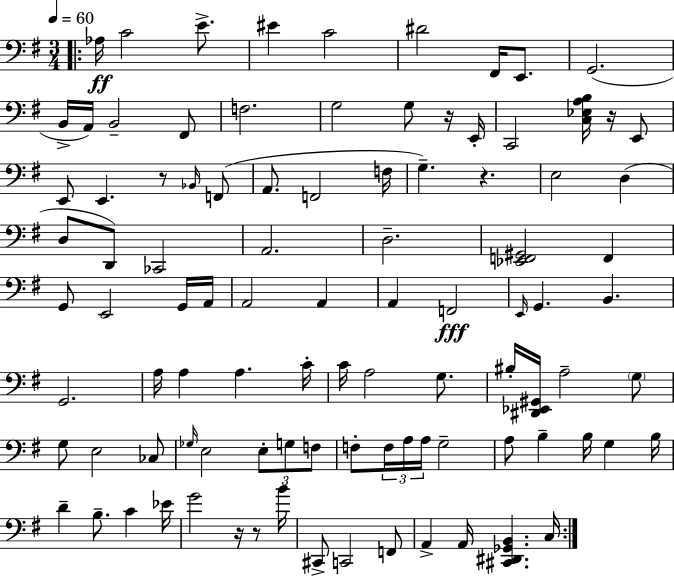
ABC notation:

X:1
T:
M:3/4
L:1/8
Q:1/4=60
K:Em clef=bass
|: !ff!_A,/2 C4 !accent!E3/2 | ^E2 C4 | ^D4 F,,/2 E,,3/2 | (G,,6 |
!accent!B,,/2 A,,/2) !tenuto!B,,4 F,, | =F,6 | G,4 G, z/2 .E,,/2 | C,,4 [C,_E,A,B,]/2 z/2 =E,, |
E,, E,,3 z {_B,,/2} (=F,, | A,,3/2 =F,,4 =F,/2 | !tenuto!G,3) z3 | E,4 (D,2 |
D, D,,) _C,,4 | A,,6 | !tenuto!D,6 | [_E,,=F,,^G,,]4 =F,,2 |
G,, E,,4 G,,/2 A,,/2 | A,,4 A,,2 | A,,2 !fff!=F,,4 | {E,,/2} G,,3 B,,3 |
G,,6 | A,/2 A,2 A,3 .C/2 | C/2 A,4 G,3/2 | .^B,/2 [^D,,_E,,^G,,]/2 !tenuto!A,4 =G, |
G, E,4 _C, | {_G,/2} E,4 (3.E, =G, =F, | .=F, (3=F,/2 A,/2 A,/2 !tenuto!G,4 | A, !tenuto!B,2 B,/2 G,2 B,/2 |
!tenuto!D2 !tenuto!B,3/2 C2 _E/2 | G4 z/2 z B/2 | !accent!^C,, =C,,4 =F,, | !accent!A,,2 A,,/2 [^C,,^D,,_G,,B,,]3 =C,/2 :|